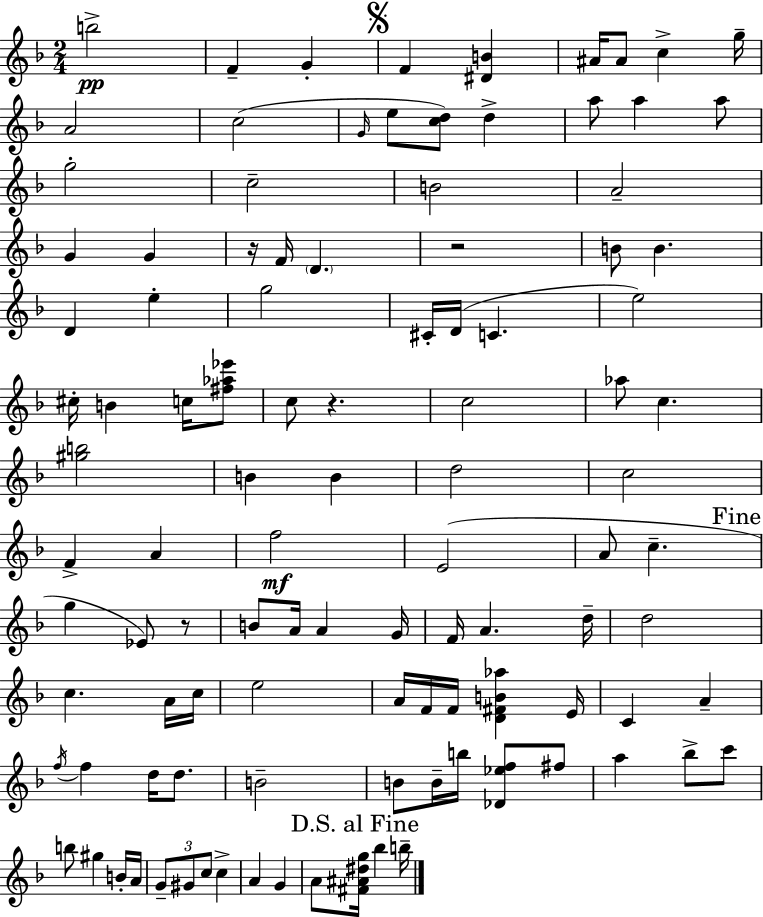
{
  \clef treble
  \numericTimeSignature
  \time 2/4
  \key f \major
  b''2->\pp | f'4-- g'4-. | \mark \markup { \musicglyph "scripts.segno" } f'4 <dis' b'>4 | ais'16 ais'8 c''4-> g''16-- | \break a'2 | c''2( | \grace { g'16 } e''8 <c'' d''>8) d''4-> | a''8 a''4 a''8 | \break g''2-. | c''2-- | b'2 | a'2-- | \break g'4 g'4 | r16 f'16 \parenthesize d'4. | r2 | b'8 b'4. | \break d'4 e''4-. | g''2 | cis'16-. d'16( c'4. | e''2) | \break cis''16-. b'4 c''16 <fis'' aes'' ees'''>8 | c''8 r4. | c''2 | aes''8 c''4. | \break <gis'' b''>2 | b'4 b'4 | d''2 | c''2 | \break f'4-> a'4 | f''2\mf | e'2( | a'8 c''4.-- | \break \once \override Score.RehearsalMark.break-visibility = #begin-of-line-invisible \once \override Score.RehearsalMark.self-alignment-X = #RIGHT \mark "Fine" g''4 ees'8) r8 | b'8 a'16 a'4 g'16 | f'16 a'4. d''16-- | d''2 | \break c''4. a'16 c''16 | e''2 | a'16 f'16 f'16 <d' fis' b' aes''>4 e'16 | c'4 a'4-- | \break \acciaccatura { f''16 } f''4 d''16 d''8. | b'2-- | b'8 b'16-- b''16 <des' ees'' f''>8 fis''8 | a''4 bes''8-> c'''8 | \break b''8 gis''4 b'16-. a'16 | \tuplet 3/2 { g'8-- gis'8 c''8 } c''4-> | a'4 g'4 | a'8 <fis' ais' dis'' g''>16 bes''4 b''16-- | \break \once \override Score.RehearsalMark.break-visibility = #begin-of-line-invisible \once \override Score.RehearsalMark.self-alignment-X = #RIGHT \mark "D.S. al Fine" \bar "|."
}